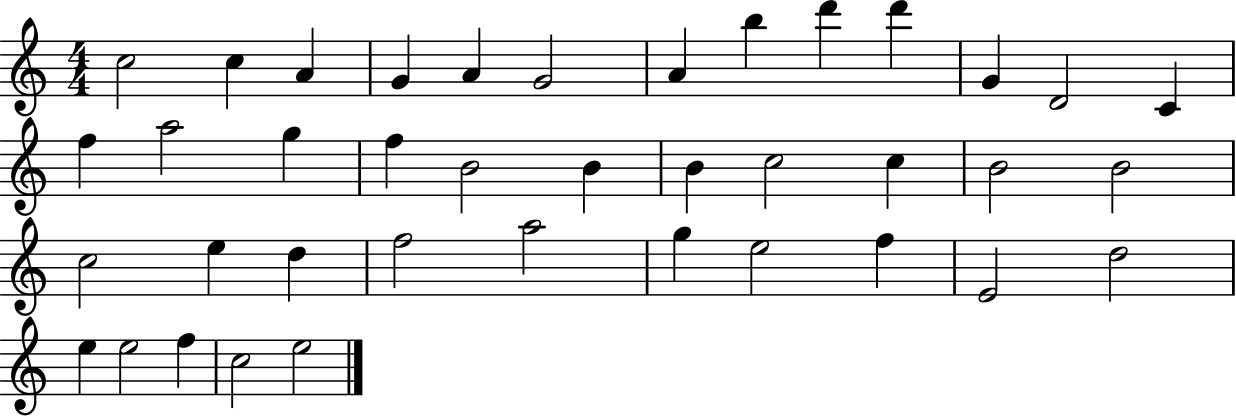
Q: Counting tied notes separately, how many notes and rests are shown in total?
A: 39